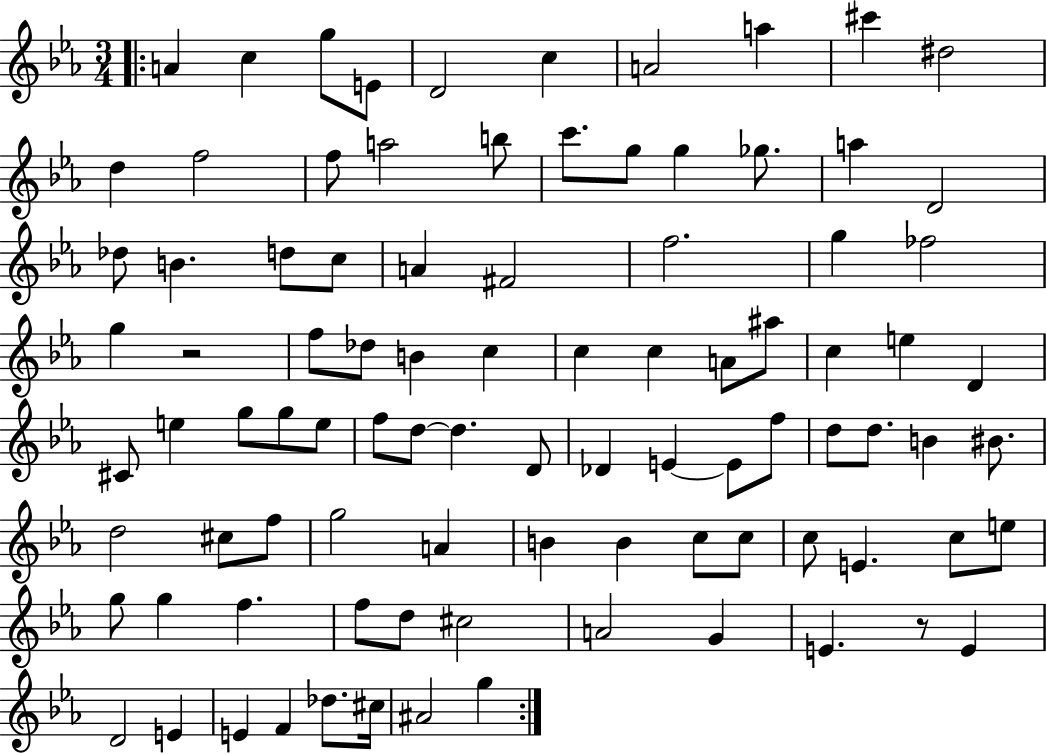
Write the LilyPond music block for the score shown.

{
  \clef treble
  \numericTimeSignature
  \time 3/4
  \key ees \major
  \repeat volta 2 { \bar ".|:" a'4 c''4 g''8 e'8 | d'2 c''4 | a'2 a''4 | cis'''4 dis''2 | \break d''4 f''2 | f''8 a''2 b''8 | c'''8. g''8 g''4 ges''8. | a''4 d'2 | \break des''8 b'4. d''8 c''8 | a'4 fis'2 | f''2. | g''4 fes''2 | \break g''4 r2 | f''8 des''8 b'4 c''4 | c''4 c''4 a'8 ais''8 | c''4 e''4 d'4 | \break cis'8 e''4 g''8 g''8 e''8 | f''8 d''8~ d''4. d'8 | des'4 e'4~ e'8 f''8 | d''8 d''8. b'4 bis'8. | \break d''2 cis''8 f''8 | g''2 a'4 | b'4 b'4 c''8 c''8 | c''8 e'4. c''8 e''8 | \break g''8 g''4 f''4. | f''8 d''8 cis''2 | a'2 g'4 | e'4. r8 e'4 | \break d'2 e'4 | e'4 f'4 des''8. cis''16 | ais'2 g''4 | }
}